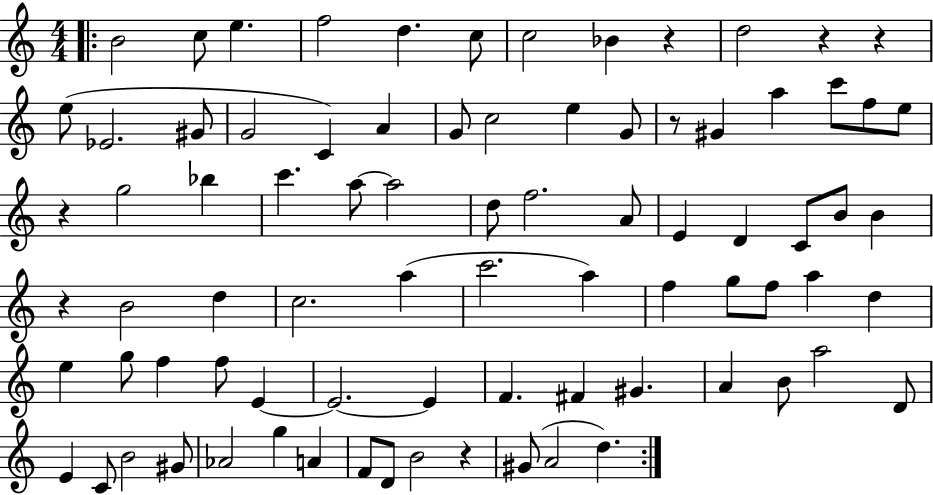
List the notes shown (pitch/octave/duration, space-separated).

B4/h C5/e E5/q. F5/h D5/q. C5/e C5/h Bb4/q R/q D5/h R/q R/q E5/e Eb4/h. G#4/e G4/h C4/q A4/q G4/e C5/h E5/q G4/e R/e G#4/q A5/q C6/e F5/e E5/e R/q G5/h Bb5/q C6/q. A5/e A5/h D5/e F5/h. A4/e E4/q D4/q C4/e B4/e B4/q R/q B4/h D5/q C5/h. A5/q C6/h. A5/q F5/q G5/e F5/e A5/q D5/q E5/q G5/e F5/q F5/e E4/q E4/h. E4/q F4/q. F#4/q G#4/q. A4/q B4/e A5/h D4/e E4/q C4/e B4/h G#4/e Ab4/h G5/q A4/q F4/e D4/e B4/h R/q G#4/e A4/h D5/q.